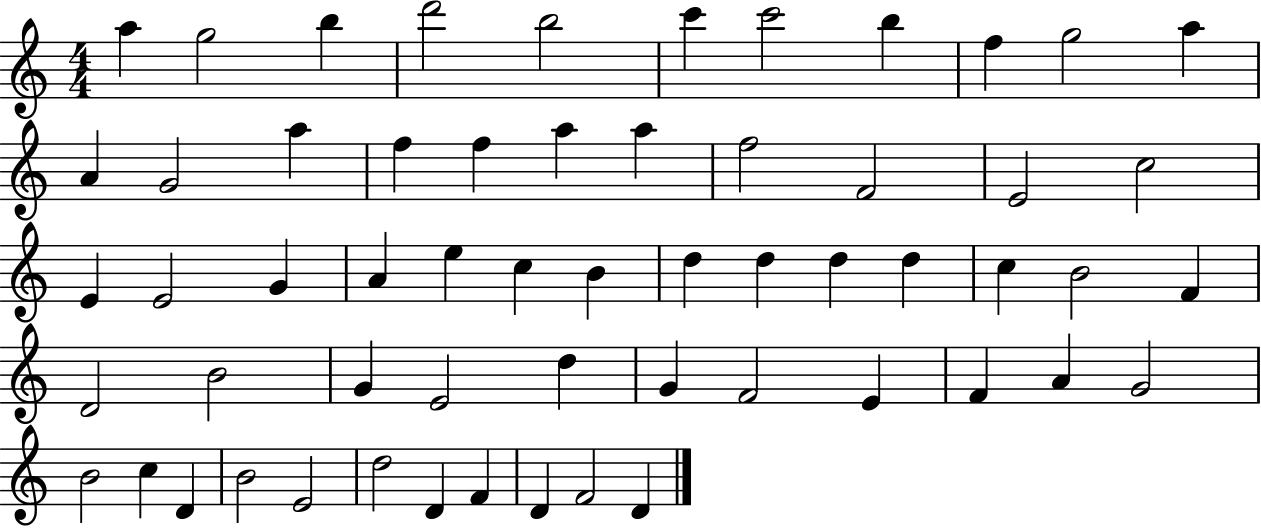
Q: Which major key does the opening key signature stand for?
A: C major